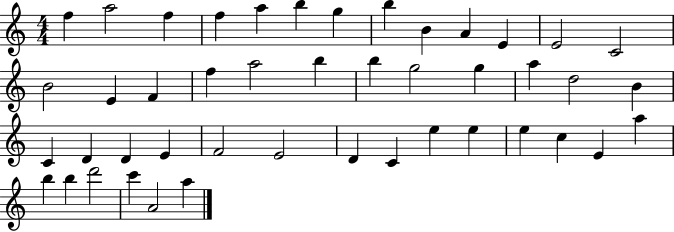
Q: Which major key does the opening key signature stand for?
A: C major